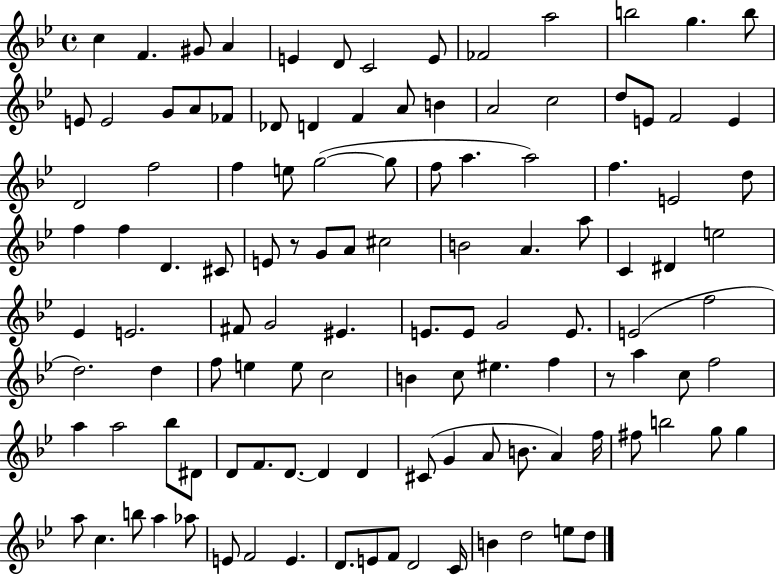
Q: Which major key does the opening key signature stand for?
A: Bb major